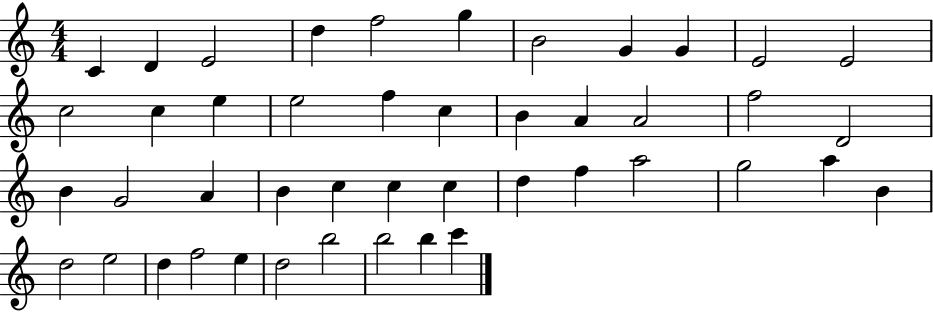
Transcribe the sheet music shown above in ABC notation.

X:1
T:
M:4/4
L:1/8
K:C
C2 D2 E4 | d2 f4 g2 | B4 G2 G2 | E4 E4 |
c4 c2 e2 | e4 f2 c2 | B2 A2 A4 | f4 D4 |
B2 G4 A2 | B2 c2 c2 c2 | d2 f2 a4 | g4 a2 B2 |
d4 e4 | d2 f4 e2 | d4 b4 | b4 b2 c'2 |]